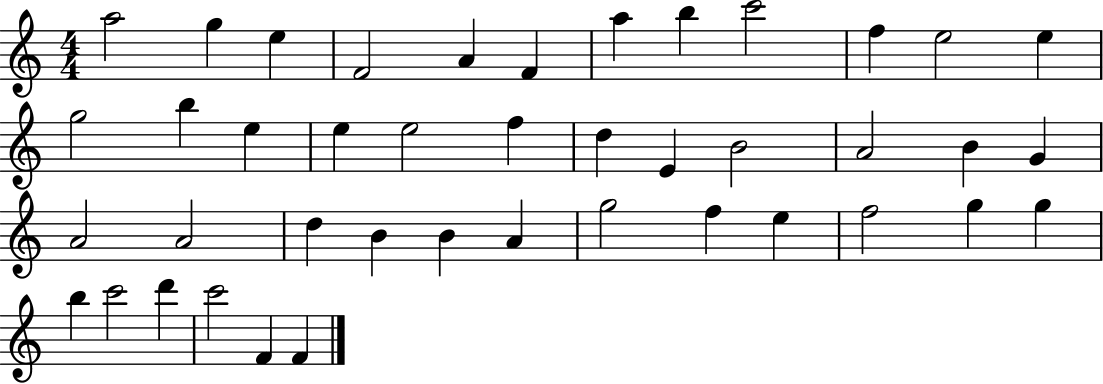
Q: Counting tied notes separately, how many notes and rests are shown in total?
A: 42